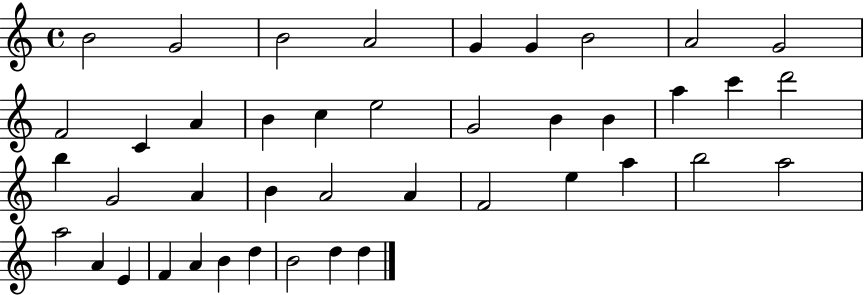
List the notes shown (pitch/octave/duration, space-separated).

B4/h G4/h B4/h A4/h G4/q G4/q B4/h A4/h G4/h F4/h C4/q A4/q B4/q C5/q E5/h G4/h B4/q B4/q A5/q C6/q D6/h B5/q G4/h A4/q B4/q A4/h A4/q F4/h E5/q A5/q B5/h A5/h A5/h A4/q E4/q F4/q A4/q B4/q D5/q B4/h D5/q D5/q